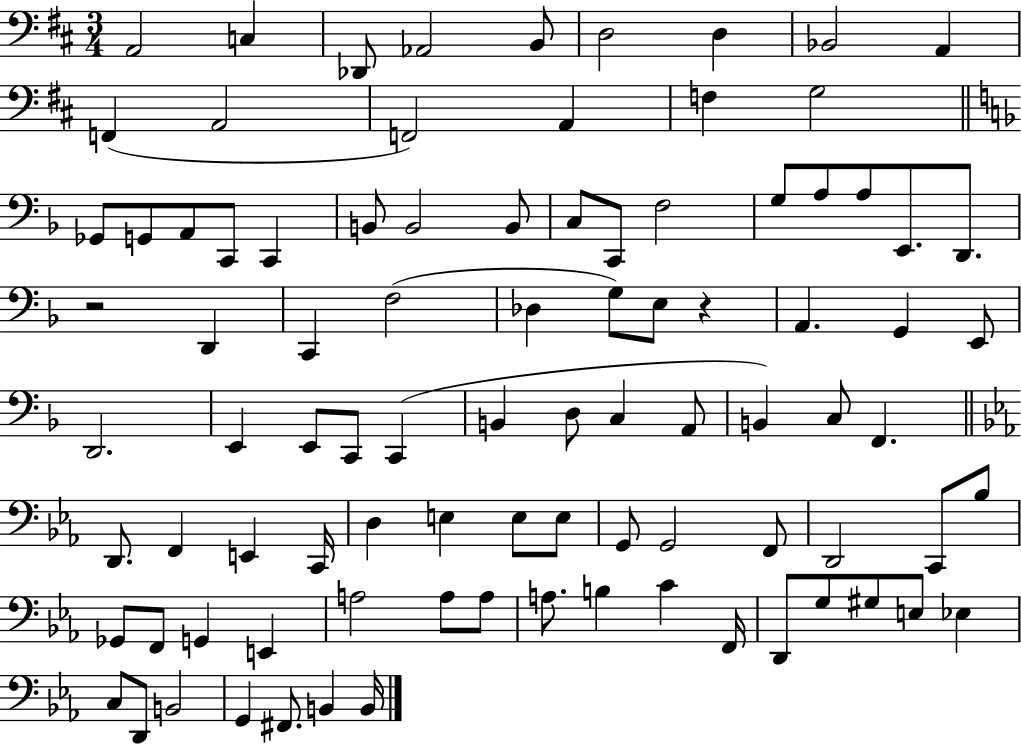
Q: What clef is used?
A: bass